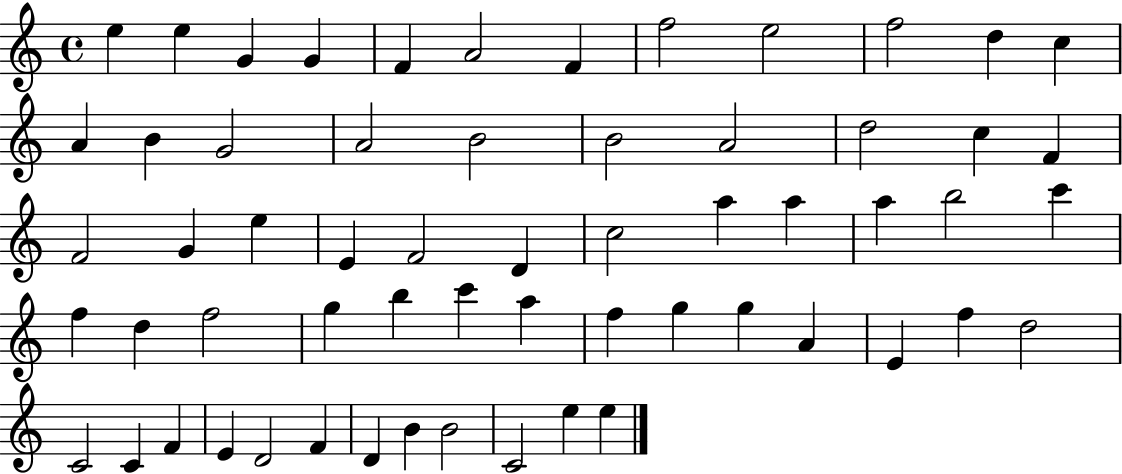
E5/q E5/q G4/q G4/q F4/q A4/h F4/q F5/h E5/h F5/h D5/q C5/q A4/q B4/q G4/h A4/h B4/h B4/h A4/h D5/h C5/q F4/q F4/h G4/q E5/q E4/q F4/h D4/q C5/h A5/q A5/q A5/q B5/h C6/q F5/q D5/q F5/h G5/q B5/q C6/q A5/q F5/q G5/q G5/q A4/q E4/q F5/q D5/h C4/h C4/q F4/q E4/q D4/h F4/q D4/q B4/q B4/h C4/h E5/q E5/q